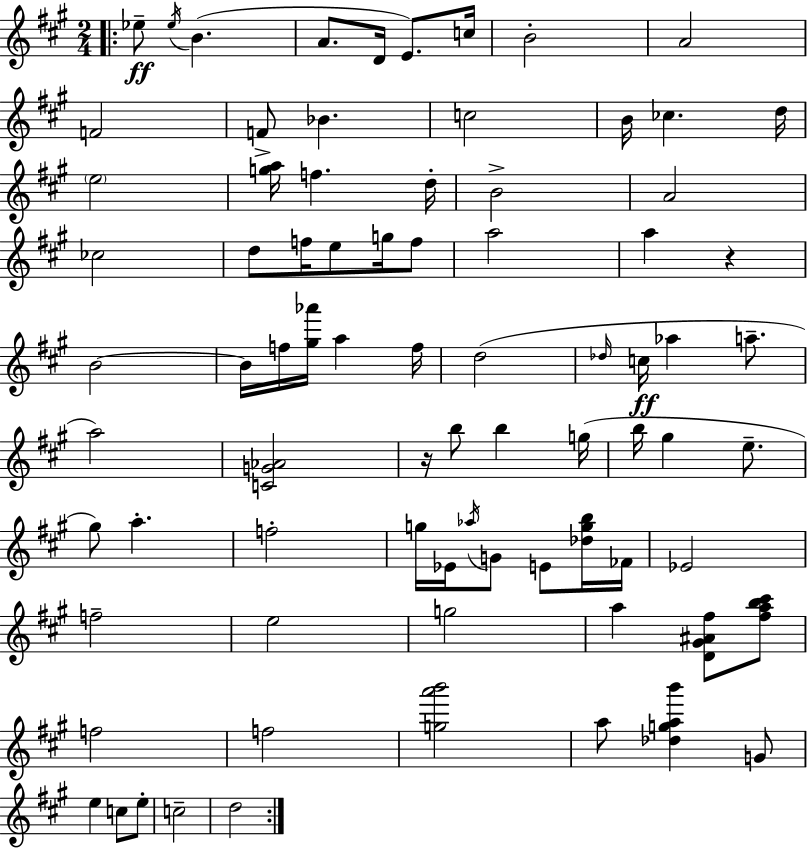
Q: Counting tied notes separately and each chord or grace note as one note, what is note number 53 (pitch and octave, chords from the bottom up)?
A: G5